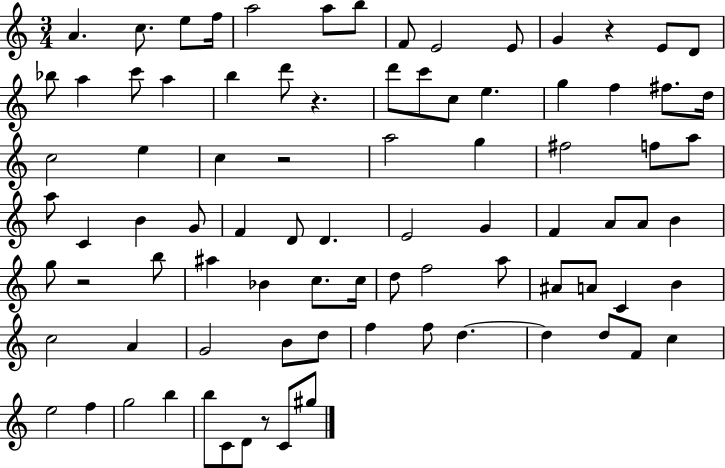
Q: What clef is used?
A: treble